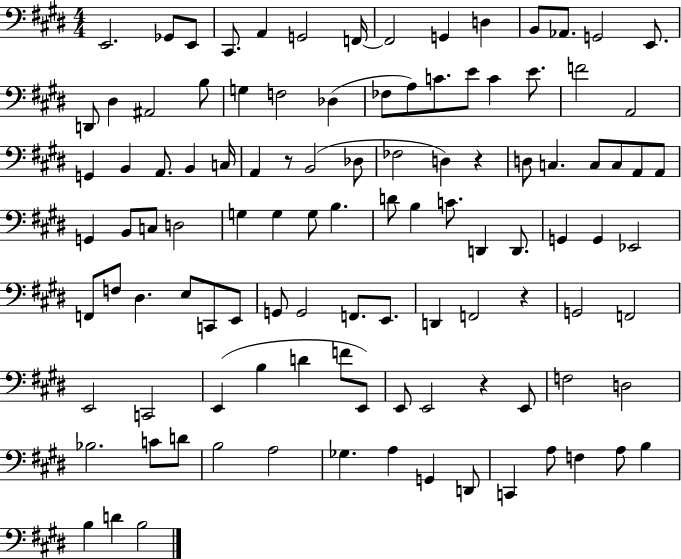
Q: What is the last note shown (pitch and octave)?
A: B3